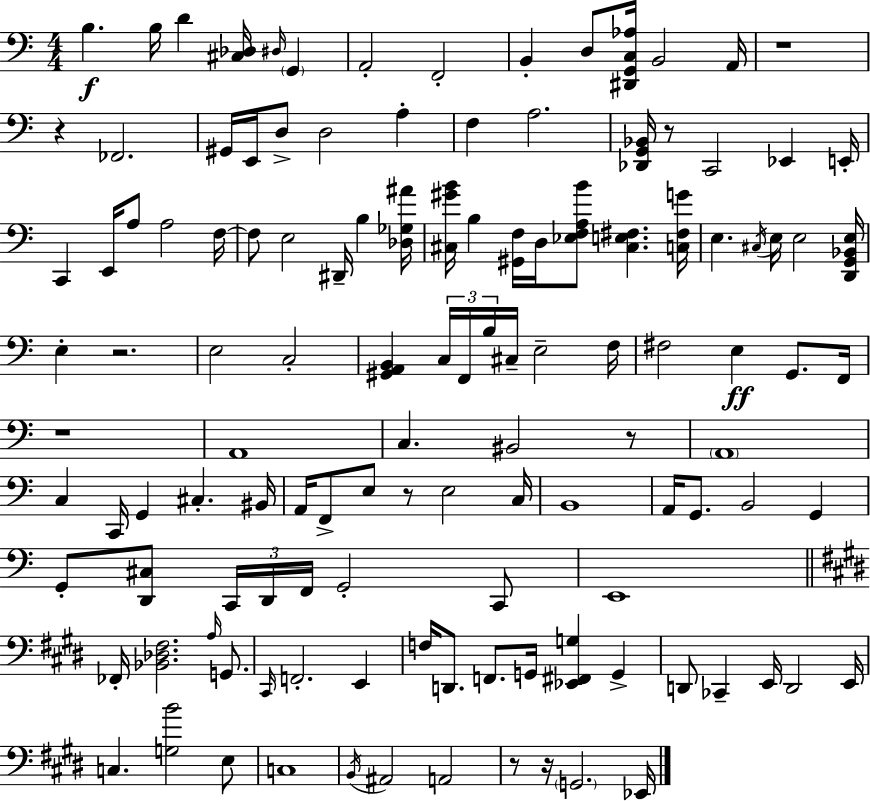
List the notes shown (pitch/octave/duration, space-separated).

B3/q. B3/s D4/q [C#3,Db3]/s {D#3/s} G2/q A2/h F2/h B2/q D3/e [D#2,G2,C3,Ab3]/s B2/h A2/s R/w R/q Fb2/h. G#2/s E2/s D3/e D3/h A3/q F3/q A3/h. [Db2,G2,Bb2]/s R/e C2/h Eb2/q E2/s C2/q E2/s A3/e A3/h F3/s F3/e E3/h D#2/s B3/q [Db3,Gb3,A#4]/s [C#3,G#4,B4]/s B3/q [G#2,F3]/s D3/s [Eb3,F3,A3,B4]/e [C#3,E3,F#3]/q. [C3,F#3,G4]/s E3/q. {C#3/s} E3/s E3/h [D2,G2,Bb2,E3]/s E3/q R/h. E3/h C3/h [G#2,A2,B2]/q 3(C3/s F2/s B3/s) C#3/s E3/h F3/s F#3/h E3/q G2/e. F2/s R/w A2/w C3/q. B#2/h R/e A2/w C3/q C2/s G2/q C#3/q. B#2/s A2/s F2/e E3/e R/e E3/h C3/s B2/w A2/s G2/e. B2/h G2/q G2/e [D2,C#3]/e 3(C2/s D2/s F2/s) G2/h C2/e E2/w Fb2/s [Bb2,Db3,F#3]/h. {A3/s} G2/e. {C#2/s} F2/h. E2/q F3/s D2/e. F2/e. G2/s [Eb2,F#2,G3]/q G2/q D2/e Cb2/q E2/s D2/h E2/s C3/q. [G3,B4]/h E3/e C3/w {B2/s} A#2/h A2/h R/e R/s G2/h. Eb2/s